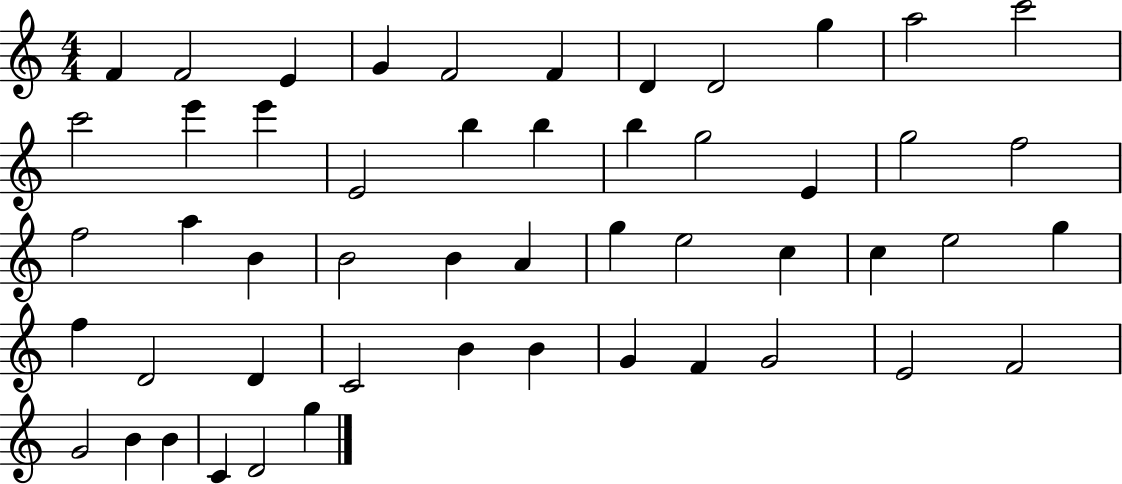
X:1
T:
M:4/4
L:1/8
K:C
F2 F4 E2 | G2 F4 F2 | D2 D4 g2 | a4 c'4 |
c'4 e'2 e'2 | E4 b2 b2 | b2 g4 E2 | g4 f4 |
f4 a2 B2 | B4 B2 A2 | g2 e4 c2 | c2 e4 g2 |
f2 D4 D2 | C4 B2 B2 | G2 F2 G4 | E4 F4 |
G4 B2 B2 | C2 D4 g2 |]